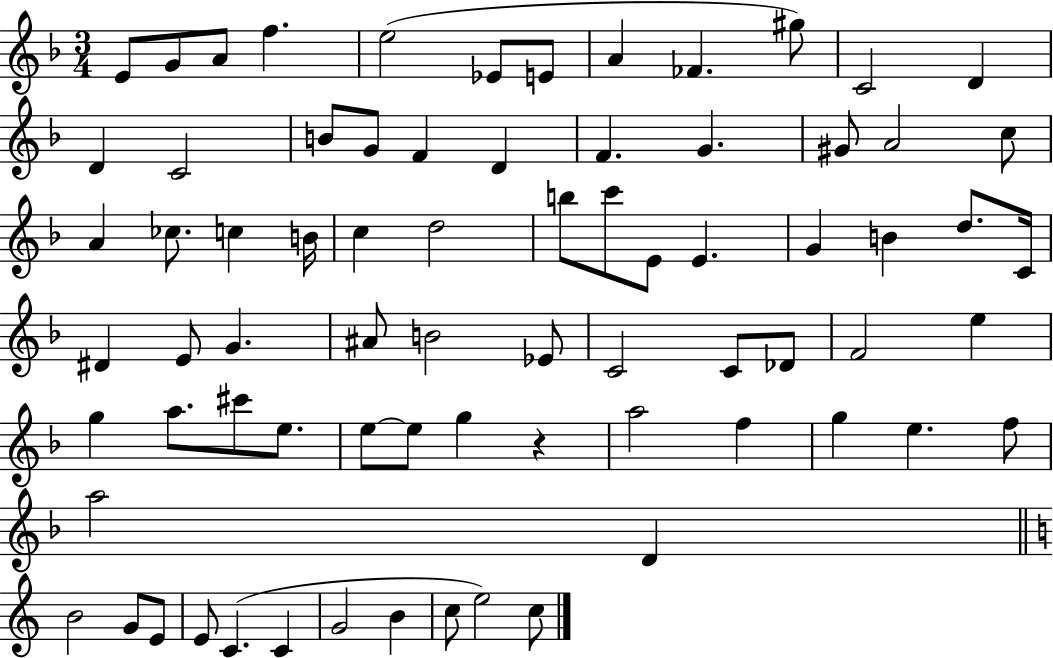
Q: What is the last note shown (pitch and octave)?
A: C5